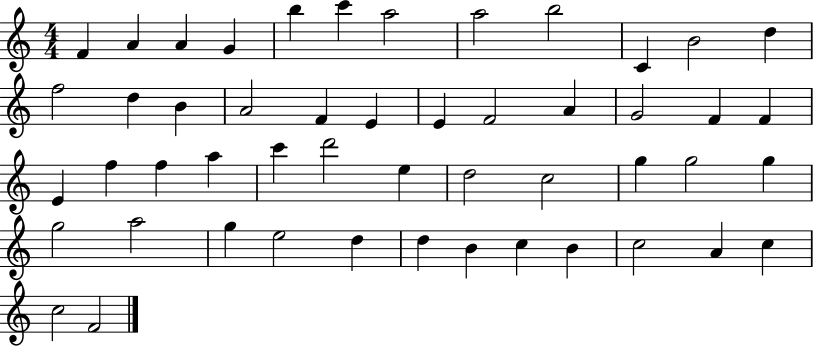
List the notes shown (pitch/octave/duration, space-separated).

F4/q A4/q A4/q G4/q B5/q C6/q A5/h A5/h B5/h C4/q B4/h D5/q F5/h D5/q B4/q A4/h F4/q E4/q E4/q F4/h A4/q G4/h F4/q F4/q E4/q F5/q F5/q A5/q C6/q D6/h E5/q D5/h C5/h G5/q G5/h G5/q G5/h A5/h G5/q E5/h D5/q D5/q B4/q C5/q B4/q C5/h A4/q C5/q C5/h F4/h